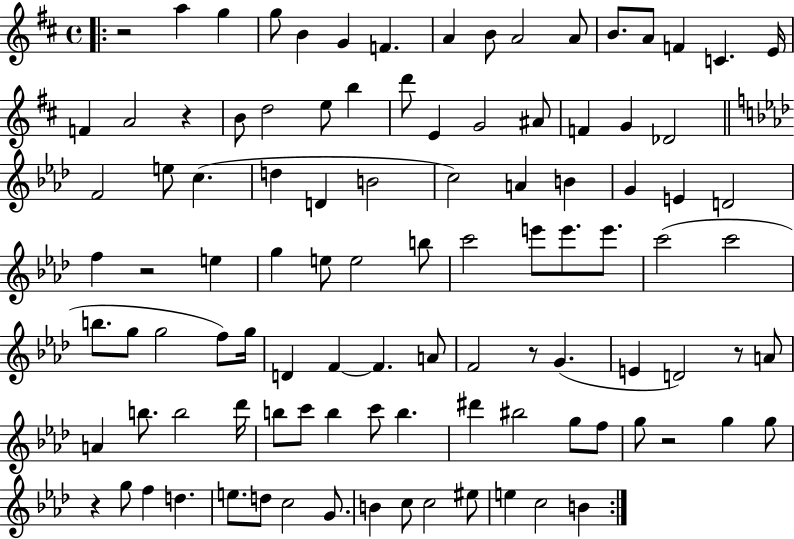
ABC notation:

X:1
T:
M:C
L:1/8
K:D
|: z4 a2 g2 | g B2 G2 =F3 | A2 B A4 A | B3/2 A =F2 =C3 E/2 |
=F2 A4 z2 | B d4 e b2 | d' E2 G4 ^A | =F2 G2 _D4 ||
K:Ab
F4 =e (c3 | =d2 =D2 =B4 | c4) =A2 =B2 | G2 =E2 =D4 |
f2 z4 =e2 | g2 =e =e4 =b | c'4 =e' =e'3/2 =e'3/2 | (c'4 c'4 |
=b3/2 g g4 f) g/2 | =D2 F2- F3 =A | F4 z (G3 | =E2 =D4) z =A |
=A2 =b3/2 =b4 d'/2 | =b c' =b2 c' =b3 | ^d'2 ^b4 g f | g z4 g2 g |
z2 g f2 =d3 | =e3/2 =d c4 G3/2 | =B2 c c4 ^e | =e2 c4 =B2 :|